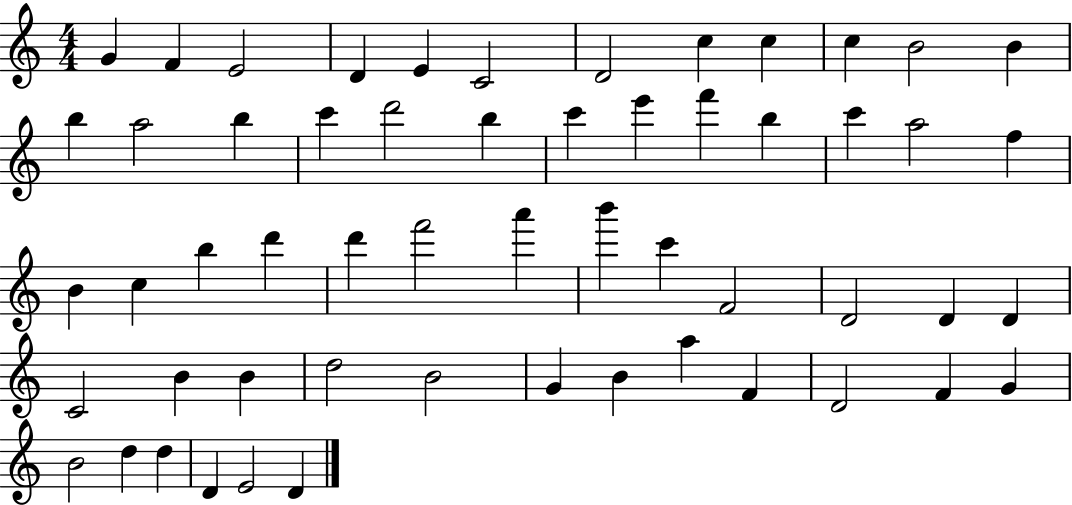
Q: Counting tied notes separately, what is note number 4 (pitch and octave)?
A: D4